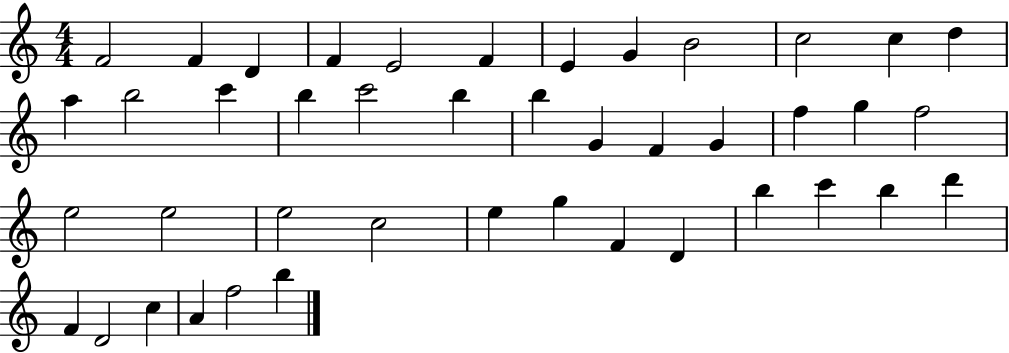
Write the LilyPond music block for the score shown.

{
  \clef treble
  \numericTimeSignature
  \time 4/4
  \key c \major
  f'2 f'4 d'4 | f'4 e'2 f'4 | e'4 g'4 b'2 | c''2 c''4 d''4 | \break a''4 b''2 c'''4 | b''4 c'''2 b''4 | b''4 g'4 f'4 g'4 | f''4 g''4 f''2 | \break e''2 e''2 | e''2 c''2 | e''4 g''4 f'4 d'4 | b''4 c'''4 b''4 d'''4 | \break f'4 d'2 c''4 | a'4 f''2 b''4 | \bar "|."
}